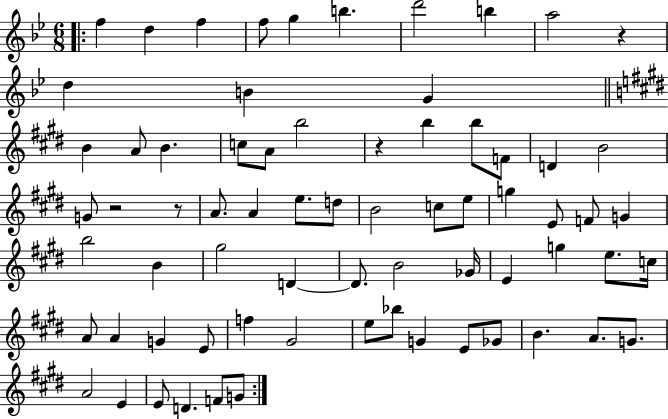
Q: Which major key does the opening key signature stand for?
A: Bb major